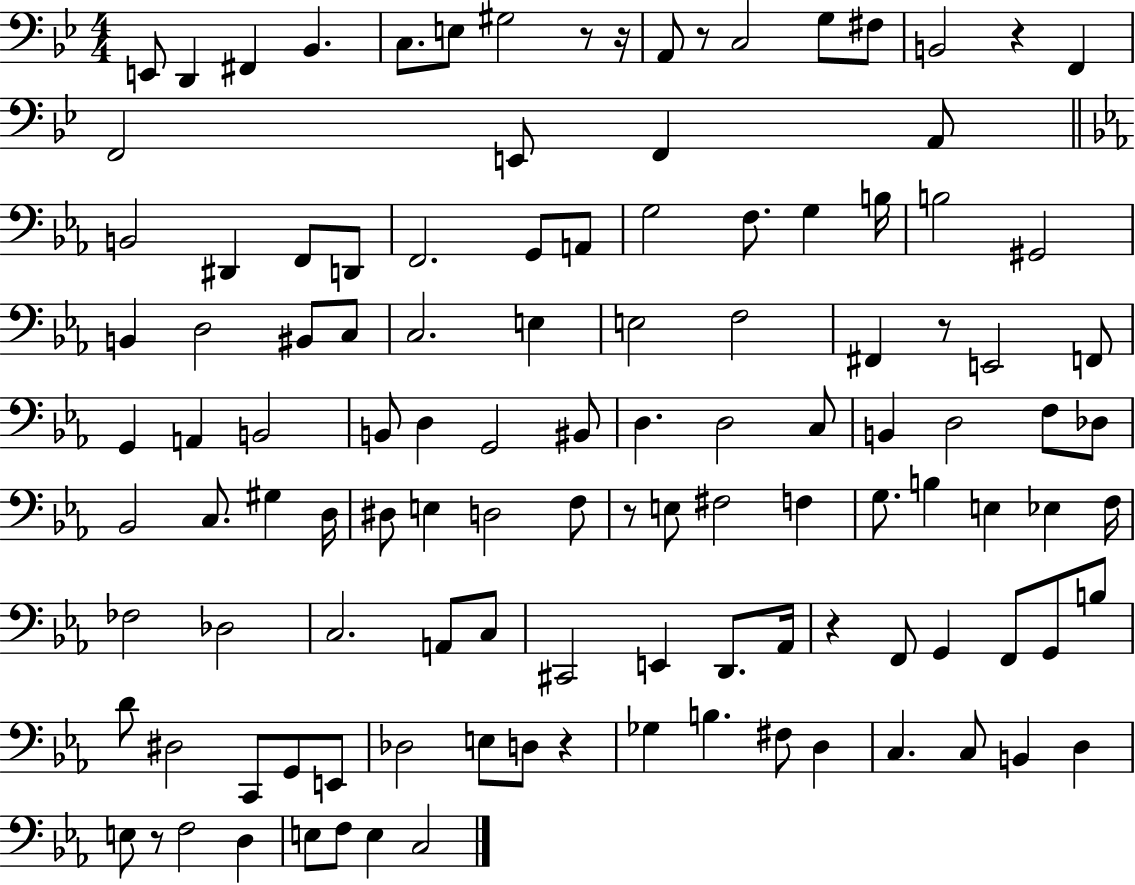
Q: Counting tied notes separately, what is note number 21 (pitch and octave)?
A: D2